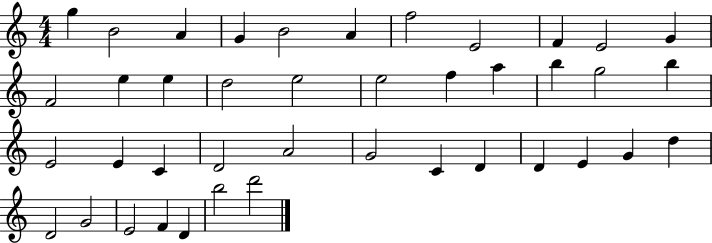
G5/q B4/h A4/q G4/q B4/h A4/q F5/h E4/h F4/q E4/h G4/q F4/h E5/q E5/q D5/h E5/h E5/h F5/q A5/q B5/q G5/h B5/q E4/h E4/q C4/q D4/h A4/h G4/h C4/q D4/q D4/q E4/q G4/q D5/q D4/h G4/h E4/h F4/q D4/q B5/h D6/h